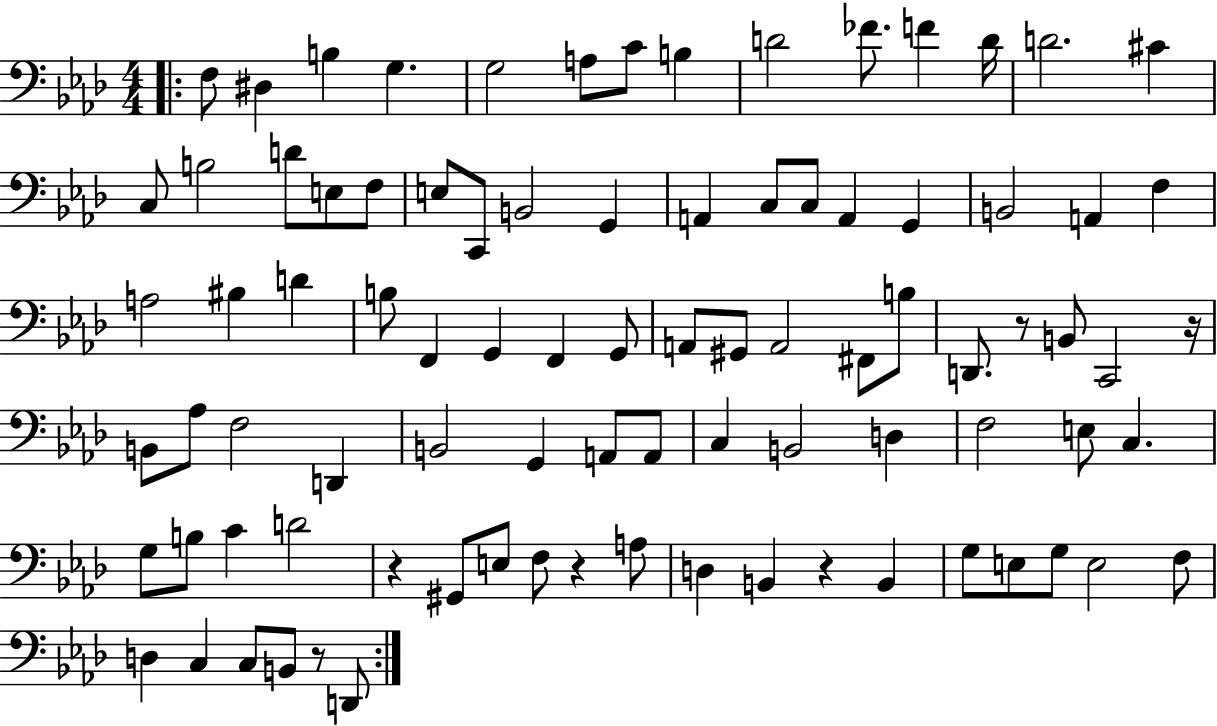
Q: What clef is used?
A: bass